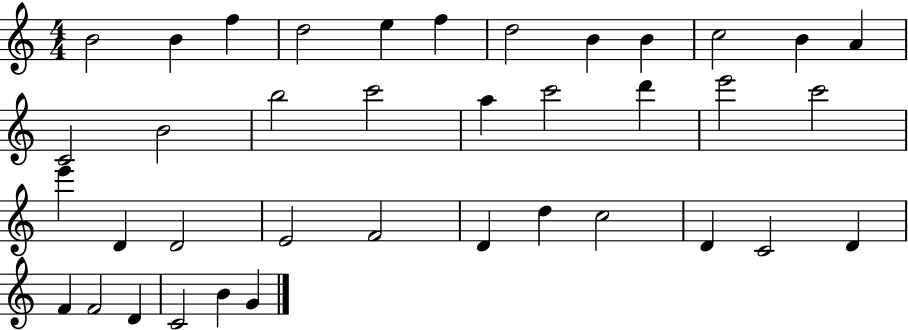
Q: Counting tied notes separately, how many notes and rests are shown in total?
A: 38